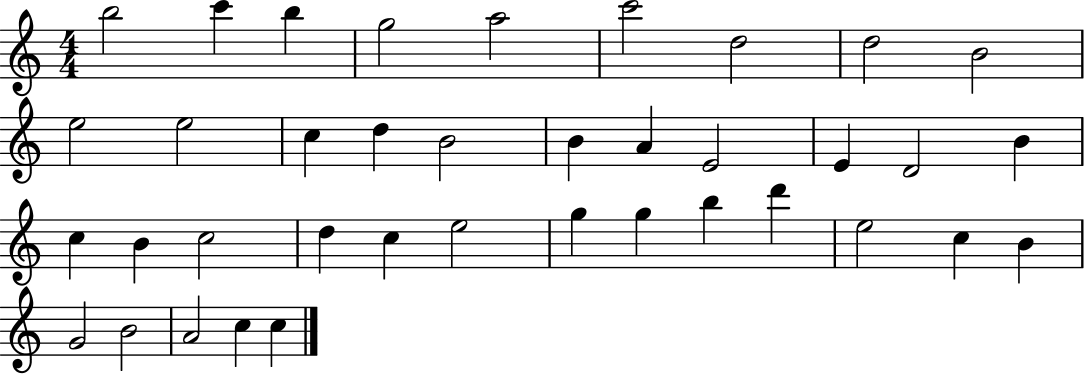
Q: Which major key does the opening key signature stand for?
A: C major